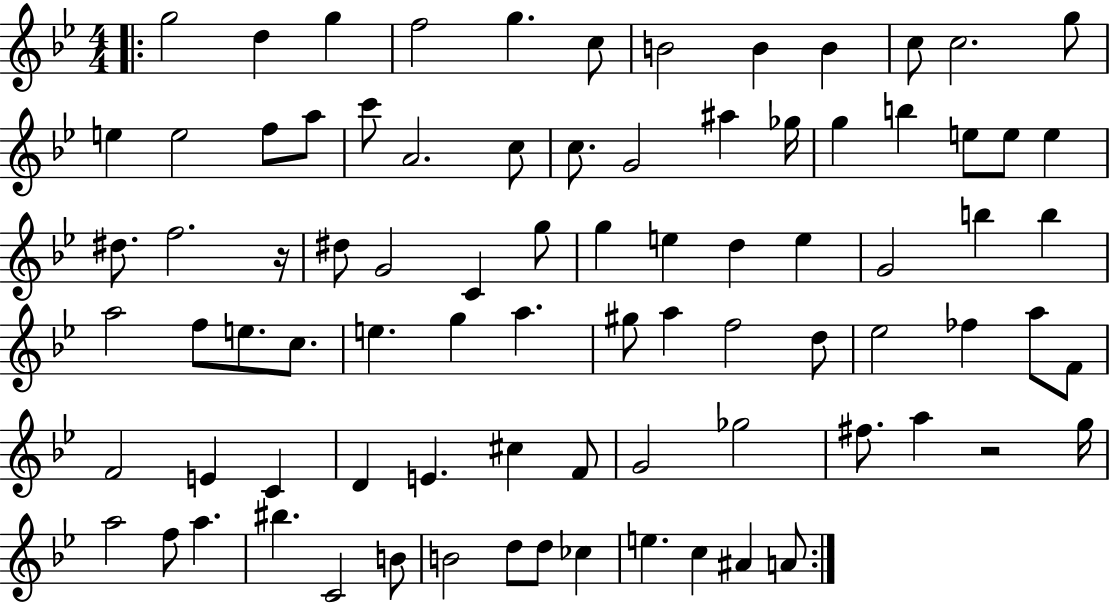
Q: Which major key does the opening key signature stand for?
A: Bb major